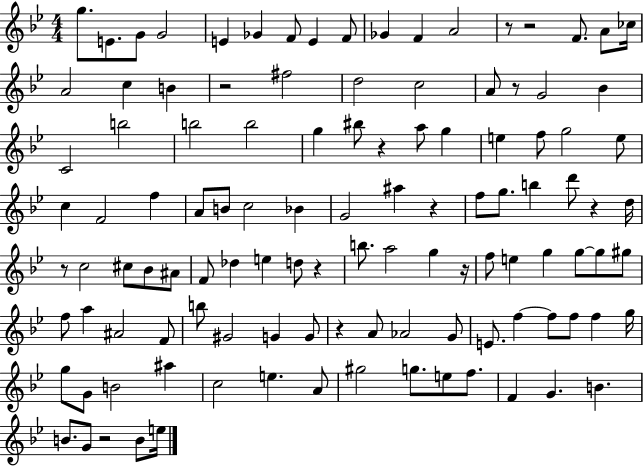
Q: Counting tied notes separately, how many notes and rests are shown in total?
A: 114